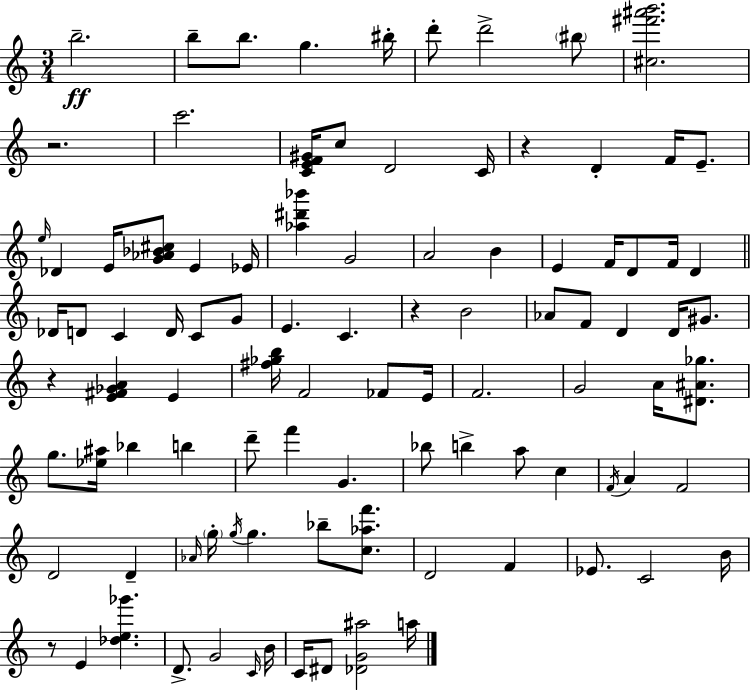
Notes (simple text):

B5/h. B5/e B5/e. G5/q. B#5/s D6/e D6/h B#5/e [C#5,F#6,A#6,B6]/h. R/h. C6/h. [C4,E4,F4,G#4]/s C5/e D4/h C4/s R/q D4/q F4/s E4/e. {E5/s} Db4/q E4/s [G4,Ab4,Bb4,C#5]/e E4/q Eb4/s [Ab5,D#6,Bb6]/q G4/h A4/h B4/q E4/q F4/s D4/e F4/s D4/q Db4/s D4/e C4/q D4/s C4/e G4/e E4/q. C4/q. R/q B4/h Ab4/e F4/e D4/q D4/s G#4/e. R/q [E4,F#4,Gb4,A4]/q E4/q [F#5,Gb5,B5]/s F4/h Fb4/e E4/s F4/h. G4/h A4/s [D#4,A#4,Gb5]/e. G5/e. [Eb5,A#5]/s Bb5/q B5/q D6/e F6/q G4/q. Bb5/e B5/q A5/e C5/q {F4/s} A4/q F4/h D4/h D4/q {Ab4/s} G5/s {G5/s} G5/q. Bb5/e [C5,Ab5,F6]/e. D4/h F4/q Eb4/e. C4/h B4/s R/e E4/q [Db5,E5,Gb6]/q. D4/e. G4/h {C4/s} B4/s C4/s D#4/e [Db4,G4,A#5]/h A5/s